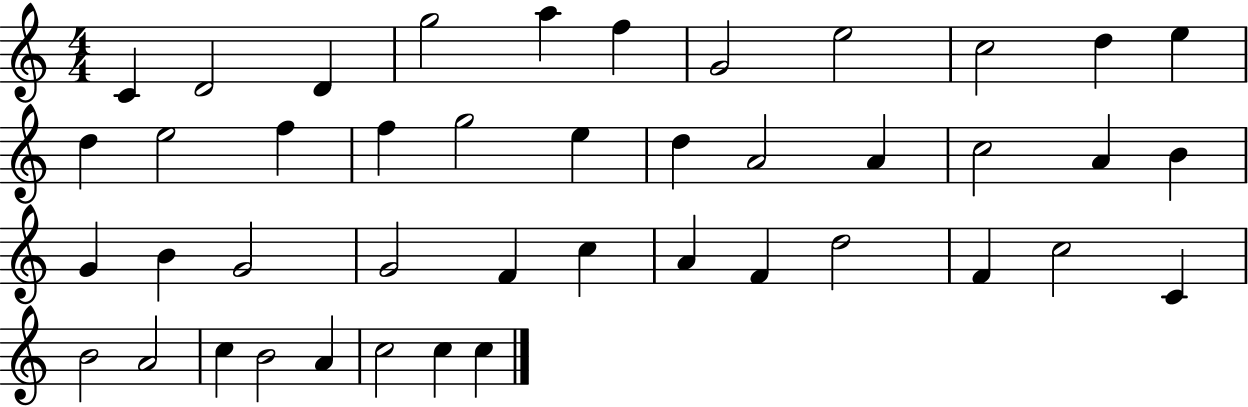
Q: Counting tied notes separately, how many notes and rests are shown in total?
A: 43